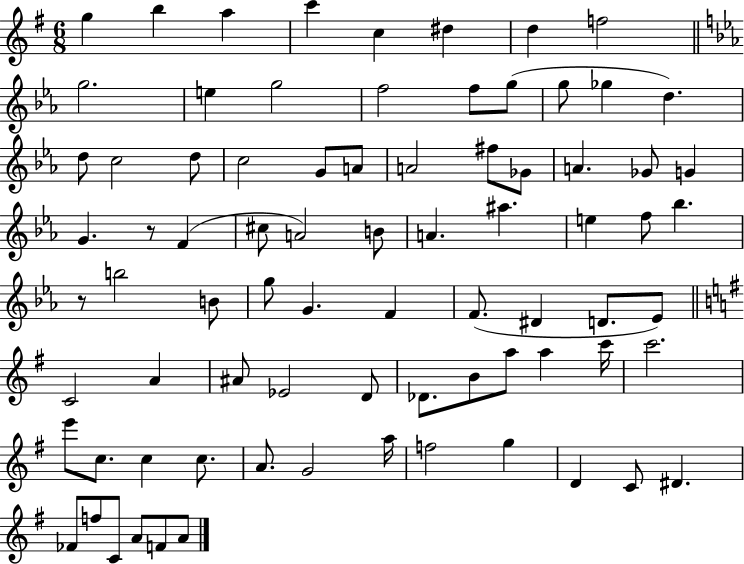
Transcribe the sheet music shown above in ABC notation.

X:1
T:
M:6/8
L:1/8
K:G
g2 b2 a2 | c'2 c2 ^d2 | d2 =f4 ||
K:Eb
g6 | =e2 g4 | f4 f (g | g _g2 d3) |
d c4 d | c4 G =A | =A4 ^f _G | =A3 _G =G2 |
G3 z (F2 | ^c =A4) =B | =A3 ^a3 | =e2 f b3 |
z =b4 =B | g G3 F2 | (F3/2 ^D2 =D3/2 E) ||
K:G
C4 A2 | ^A _E4 D | _D3/2 B a a2 c'/2 | c'6 |
e' c3/2 c2 c3/2 | A3/2 G4 a/2 | =f4 g2 | D2 C ^D3 |
_F =f C A =F A |]